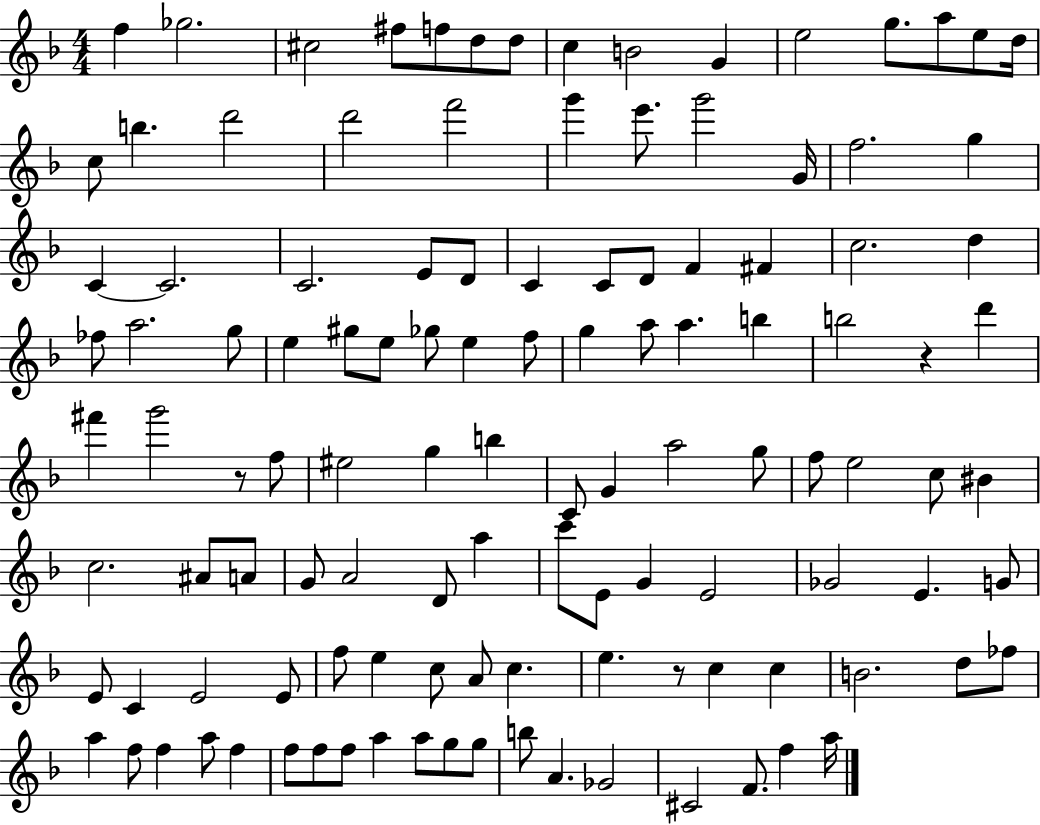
{
  \clef treble
  \numericTimeSignature
  \time 4/4
  \key f \major
  f''4 ges''2. | cis''2 fis''8 f''8 d''8 d''8 | c''4 b'2 g'4 | e''2 g''8. a''8 e''8 d''16 | \break c''8 b''4. d'''2 | d'''2 f'''2 | g'''4 e'''8. g'''2 g'16 | f''2. g''4 | \break c'4~ c'2. | c'2. e'8 d'8 | c'4 c'8 d'8 f'4 fis'4 | c''2. d''4 | \break fes''8 a''2. g''8 | e''4 gis''8 e''8 ges''8 e''4 f''8 | g''4 a''8 a''4. b''4 | b''2 r4 d'''4 | \break fis'''4 g'''2 r8 f''8 | eis''2 g''4 b''4 | c'8 g'4 a''2 g''8 | f''8 e''2 c''8 bis'4 | \break c''2. ais'8 a'8 | g'8 a'2 d'8 a''4 | c'''8 e'8 g'4 e'2 | ges'2 e'4. g'8 | \break e'8 c'4 e'2 e'8 | f''8 e''4 c''8 a'8 c''4. | e''4. r8 c''4 c''4 | b'2. d''8 fes''8 | \break a''4 f''8 f''4 a''8 f''4 | f''8 f''8 f''8 a''4 a''8 g''8 g''8 | b''8 a'4. ges'2 | cis'2 f'8. f''4 a''16 | \break \bar "|."
}